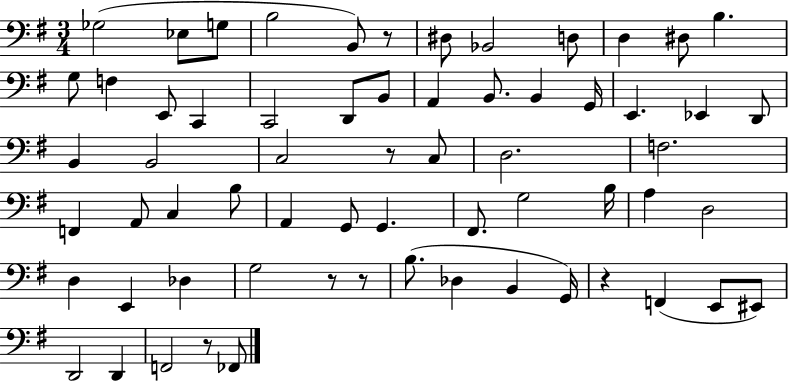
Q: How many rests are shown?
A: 6